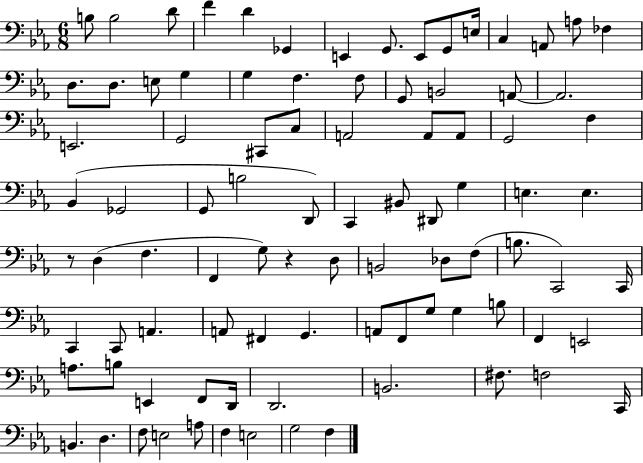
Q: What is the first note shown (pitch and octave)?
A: B3